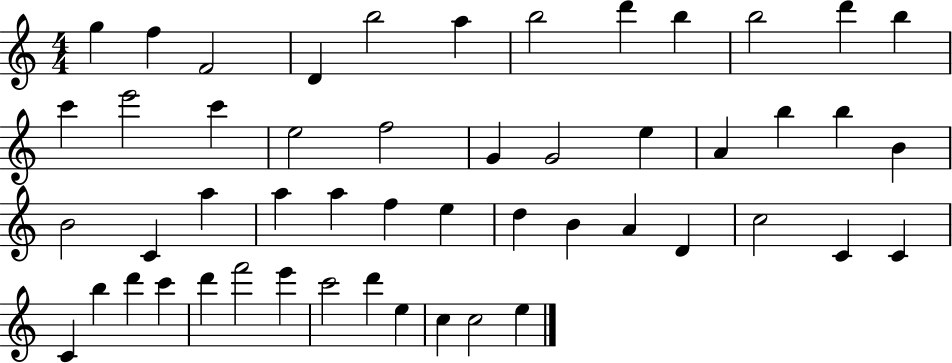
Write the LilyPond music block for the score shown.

{
  \clef treble
  \numericTimeSignature
  \time 4/4
  \key c \major
  g''4 f''4 f'2 | d'4 b''2 a''4 | b''2 d'''4 b''4 | b''2 d'''4 b''4 | \break c'''4 e'''2 c'''4 | e''2 f''2 | g'4 g'2 e''4 | a'4 b''4 b''4 b'4 | \break b'2 c'4 a''4 | a''4 a''4 f''4 e''4 | d''4 b'4 a'4 d'4 | c''2 c'4 c'4 | \break c'4 b''4 d'''4 c'''4 | d'''4 f'''2 e'''4 | c'''2 d'''4 e''4 | c''4 c''2 e''4 | \break \bar "|."
}